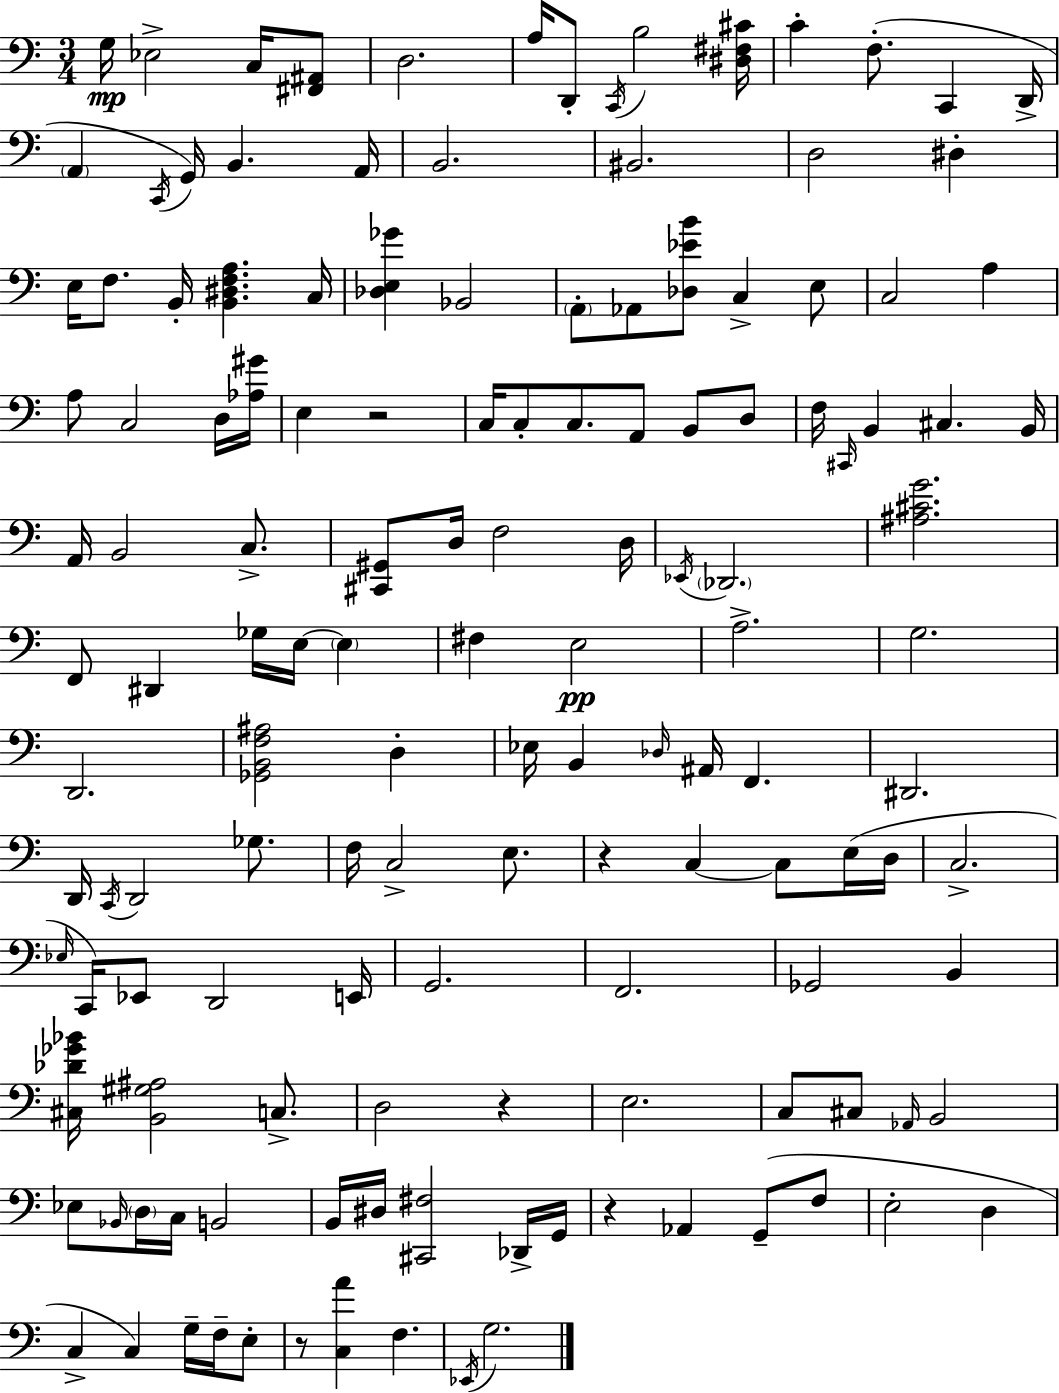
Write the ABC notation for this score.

X:1
T:
M:3/4
L:1/8
K:Am clef=bass
!mp!G,/2 !accent!_E,4 C,/2 [^F,,^A,,] | D,6 | A,/2 .D,, {/C,,/2} B,4 [^D,^F,^C]/2 | .C2 (.F,3/2 C,,2 !accent!D,,/2 |
A,,2 {/C,,/2} G,,/2) B,,3 A,,/2 | B,,6 | ^B,,6 | D,4 .^D,2 |
E,/2 F,3/2 .B,,/2 [B,,^D,F,A,]3 C,/2 | [_D,E,_G]2 _B,,4 | .A,, _A,, [_D,_EB] !accent!C,2 =E, | C,4 A,2 |
A, C,4 D,/2 [_A,^G]/2 | E,2 z4 | C,/2 .C, C,3/2 A,, B,, D, | F,/2 {^C,,/2} B,,2 ^C,3 B,,/2 |
A,,/2 B,,4 !accent!C,3/2 | [^C,,^G,,] D,/2 F,4 D,/2 | {/_E,,/2} _D,,6 | [^A,^CG]6 |
F,, ^D,,2 _G,/2 E,/2- E,2 | ^F,2 !pp!E,4 | !accent!A,6 | G,6 |
D,,6 | [_G,,B,,F,^A,]4 .D,2 | _E,/2 B,,2 {_D,/2} ^A,,/2 F,,3 | ^D,,6 |
D,,/2 {/C,,/2} D,,4 _G,3/2 | F,/2 !accent!C,4 E,3/2 | z2 C,2- C, (E,/2 D,/2 | !accent!C,6 |
{_E,/2} C,,/2) _E,, D,,4 =E,,/2 | G,,6 | F,,6 | _G,,4 B,,2 |
[^C,_D_G_B]/2 [=B,,^G,^A,]4 !accent!=C,3/2 | D,4 z2 | E,6 | C, ^C, {_A,,/2} B,,4 |
_E, {_B,,/2} D,/2 C,/2 =B,,4 | B,,/2 ^D,/2 [^C,,^F,]4 !accent!_D,,/2 G,,/2 | z2 _A,,2 (!tenuto!G,, F, | .E,4 D,2 |
!accent!C,2 C,2) !tenuto!G,/2 !tenuto!F,/2 .E, | z [C,A]2 F,3 | {/_E,,/2} G,6 |]